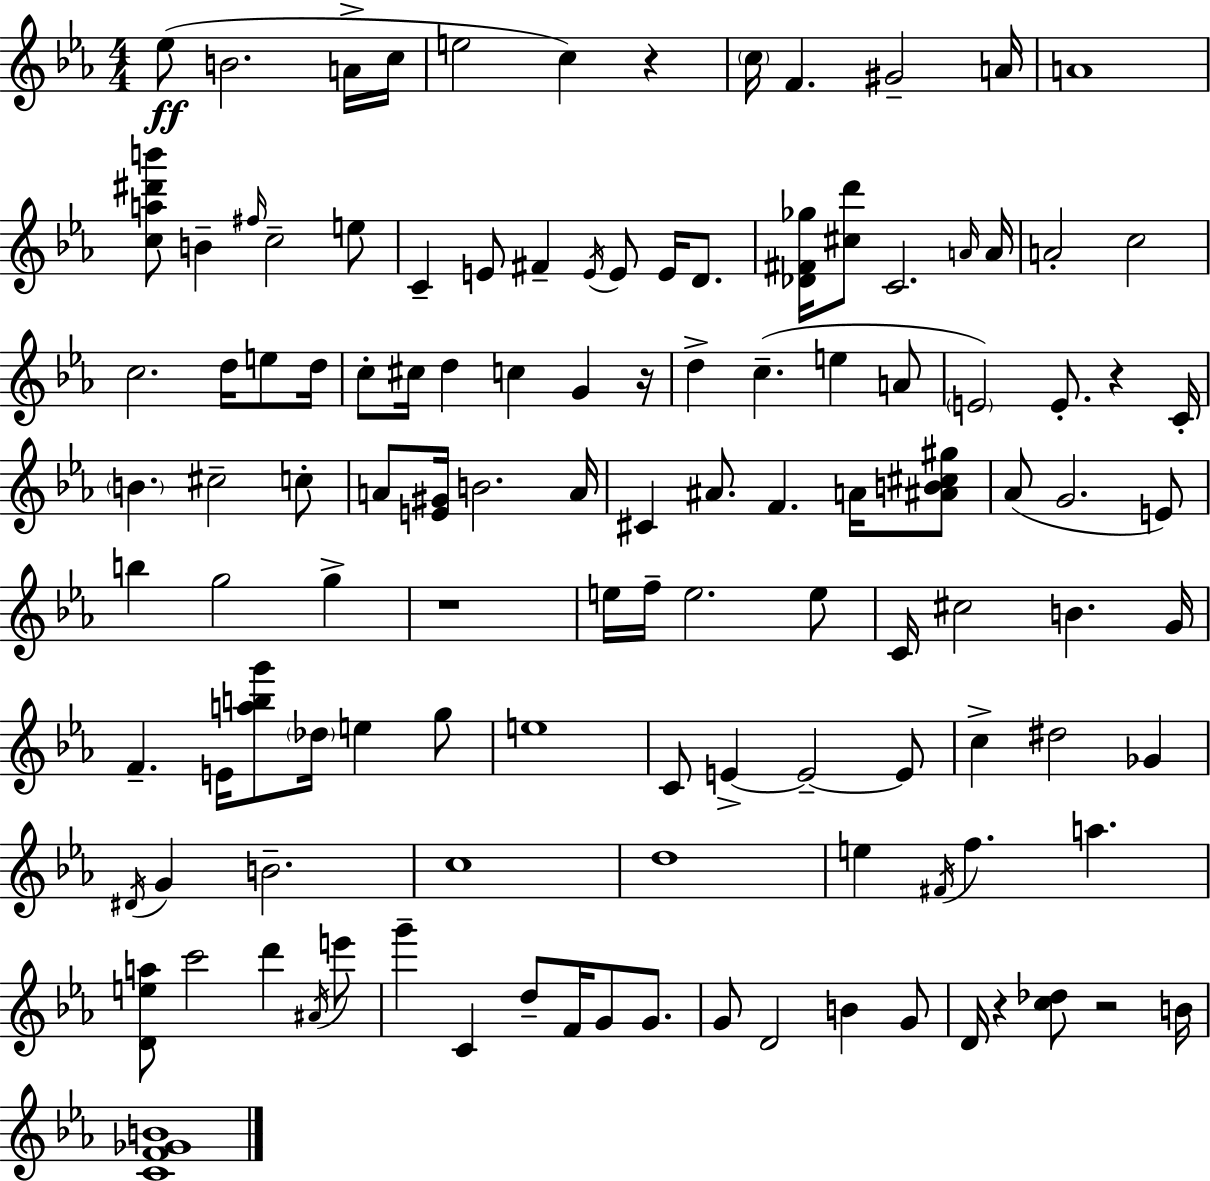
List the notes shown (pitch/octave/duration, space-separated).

Eb5/e B4/h. A4/s C5/s E5/h C5/q R/q C5/s F4/q. G#4/h A4/s A4/w [C5,A5,D#6,B6]/e B4/q {F#5/s} C5/h E5/e C4/q E4/e F#4/q {E4/s} E4/e E4/s D4/e. [Db4,F#4,Gb5]/s [C#5,D6]/e C4/h. {A4/s} A4/s A4/h C5/h C5/h. D5/s E5/e D5/s C5/e C#5/s D5/q C5/q G4/q R/s D5/q C5/q. E5/q A4/e E4/h E4/e. R/q C4/s B4/q. C#5/h C5/e A4/e [E4,G#4]/s B4/h. A4/s C#4/q A#4/e. F4/q. A4/s [A#4,B4,C#5,G#5]/e Ab4/e G4/h. E4/e B5/q G5/h G5/q R/w E5/s F5/s E5/h. E5/e C4/s C#5/h B4/q. G4/s F4/q. E4/s [A5,B5,G6]/e Db5/s E5/q G5/e E5/w C4/e E4/q E4/h E4/e C5/q D#5/h Gb4/q {D#4/s} G4/q B4/h. C5/w D5/w E5/q {F#4/s} F5/q. A5/q. [D4,E5,A5]/e C6/h D6/q {A#4/s} E6/e G6/q C4/q D5/e F4/s G4/e G4/e. G4/e D4/h B4/q G4/e D4/s R/q [C5,Db5]/e R/h B4/s [C4,F4,Gb4,B4]/w